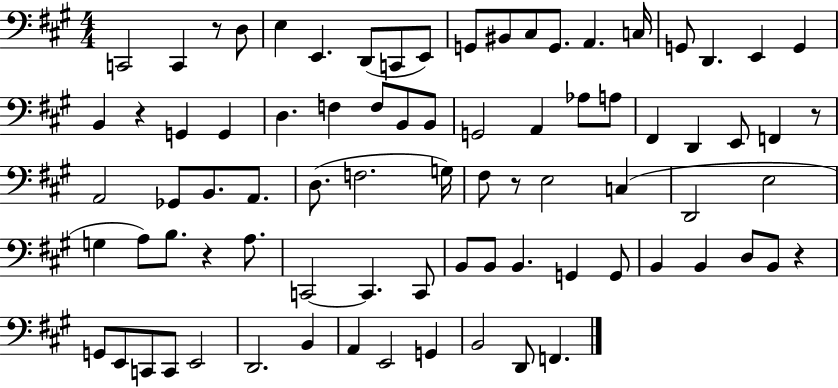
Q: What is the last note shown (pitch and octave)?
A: F2